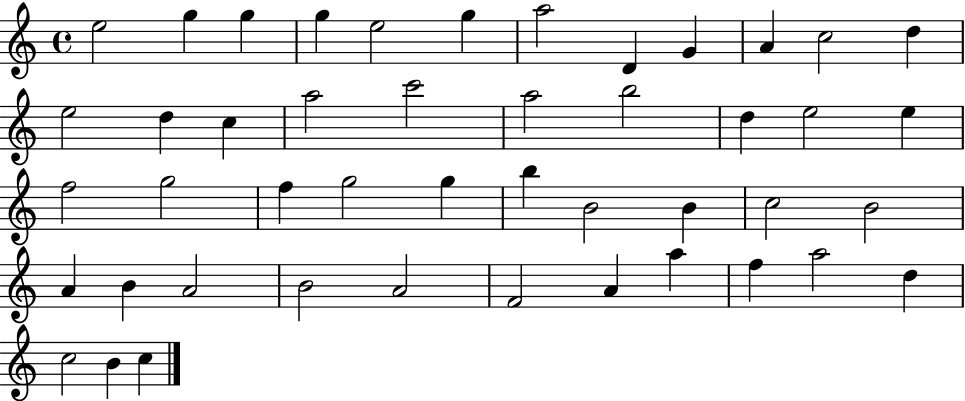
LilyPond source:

{
  \clef treble
  \time 4/4
  \defaultTimeSignature
  \key c \major
  e''2 g''4 g''4 | g''4 e''2 g''4 | a''2 d'4 g'4 | a'4 c''2 d''4 | \break e''2 d''4 c''4 | a''2 c'''2 | a''2 b''2 | d''4 e''2 e''4 | \break f''2 g''2 | f''4 g''2 g''4 | b''4 b'2 b'4 | c''2 b'2 | \break a'4 b'4 a'2 | b'2 a'2 | f'2 a'4 a''4 | f''4 a''2 d''4 | \break c''2 b'4 c''4 | \bar "|."
}